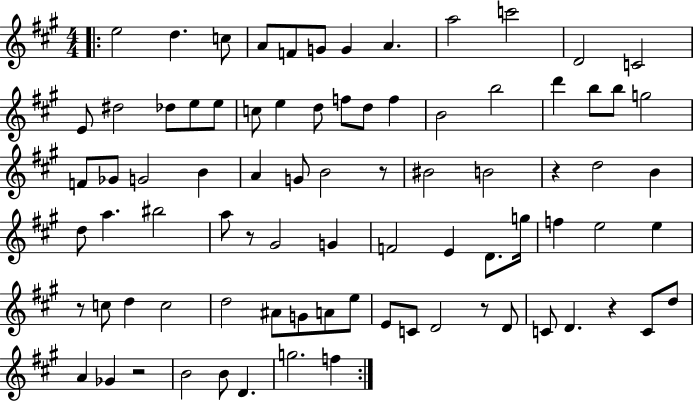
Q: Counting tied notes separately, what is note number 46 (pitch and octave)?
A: G4